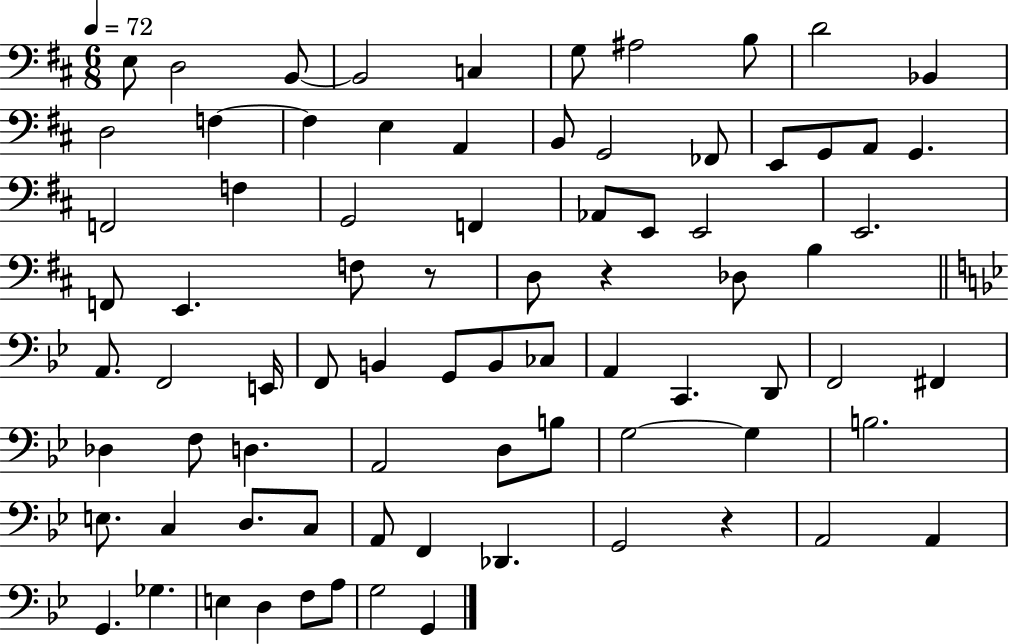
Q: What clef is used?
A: bass